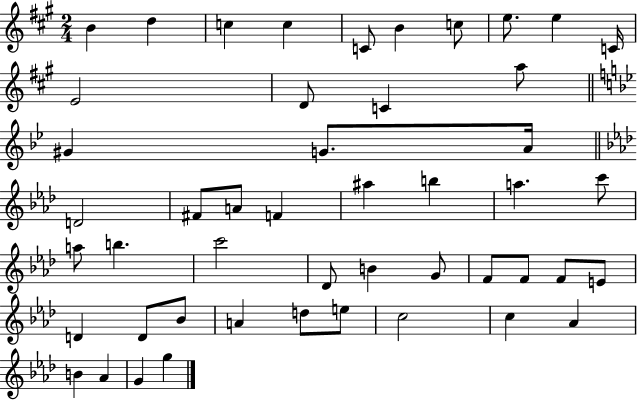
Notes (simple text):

B4/q D5/q C5/q C5/q C4/e B4/q C5/e E5/e. E5/q C4/s E4/h D4/e C4/q A5/e G#4/q G4/e. A4/s D4/h F#4/e A4/e F4/q A#5/q B5/q A5/q. C6/e A5/e B5/q. C6/h Db4/e B4/q G4/e F4/e F4/e F4/e E4/e D4/q D4/e Bb4/e A4/q D5/e E5/e C5/h C5/q Ab4/q B4/q Ab4/q G4/q G5/q